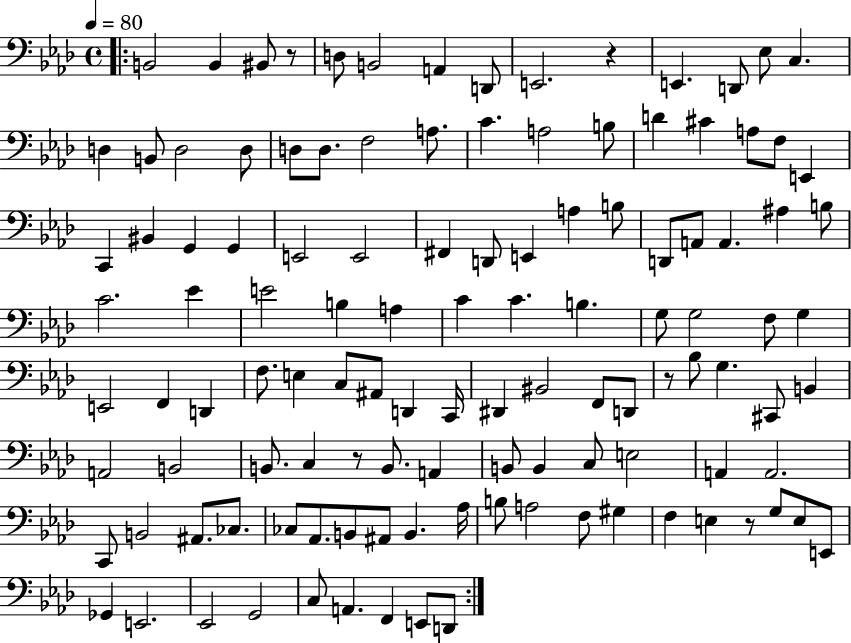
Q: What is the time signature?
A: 4/4